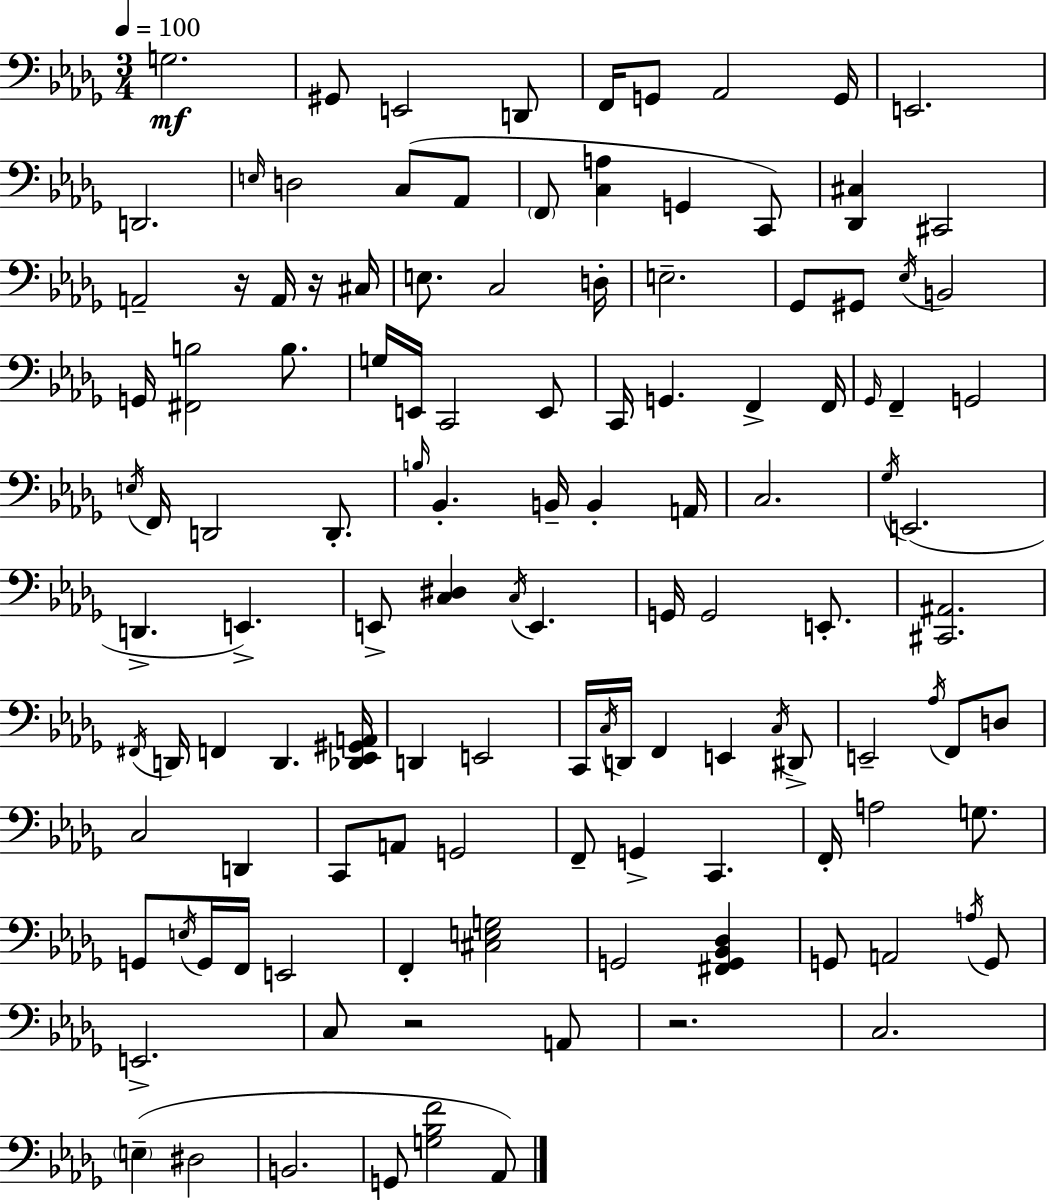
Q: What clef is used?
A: bass